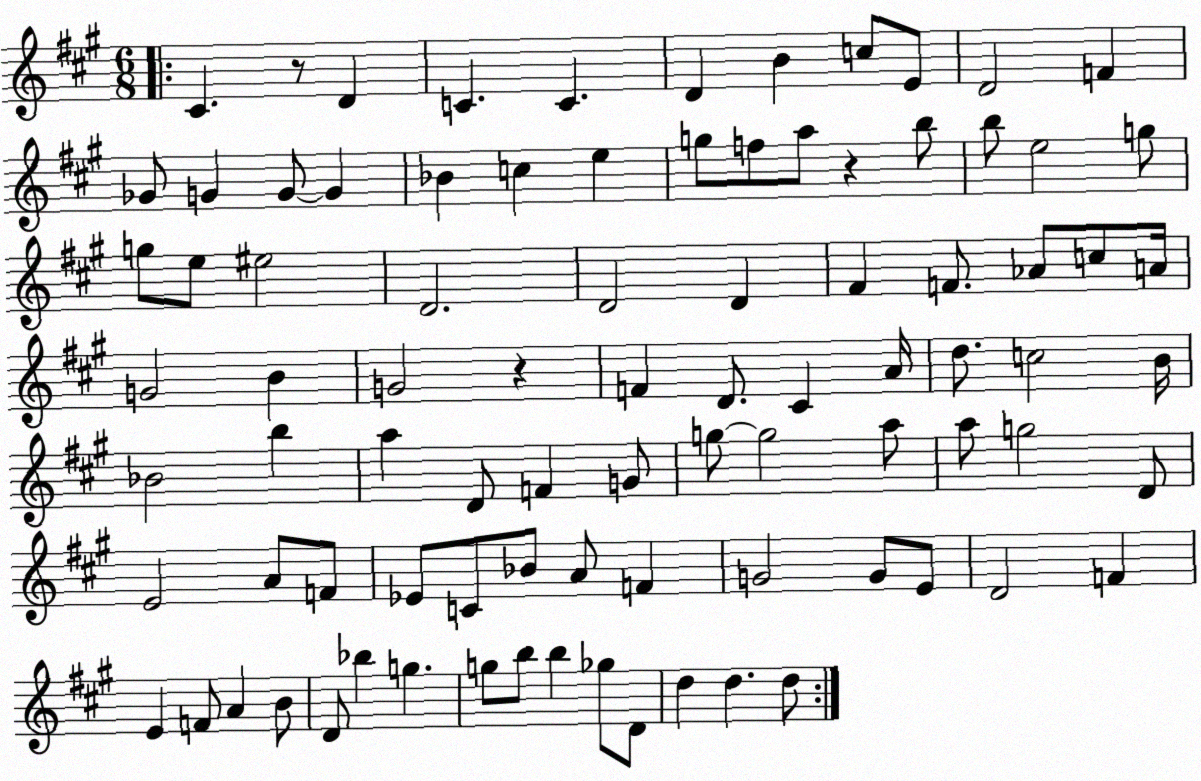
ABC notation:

X:1
T:
M:6/8
L:1/8
K:A
|: C3 z D2 | =C3 =C3 | D2 B2 =c E | D4 =F2 |
_G =G2 =G- =G2 | _B2 =c2 e2 | =g =f a z2 b | b e4 =g |
=g e ^e4 | D6 | D4 D2 | F2 =F3/2 _A =c =A/2 |
=G4 B2 | =G4 z2 | =F2 D3/2 C2 A/2 | d3/2 =c4 B/2 |
_B4 =b2 | a2 D =F2 =G | =g- =g4 a | a =g4 D |
E4 A =F | _E =C _B A =F2 | =G4 =G E | D4 =F2 |
E2 =F A2 B | D _b2 =g3 | =g b b2 _g D | d2 d3 d :|